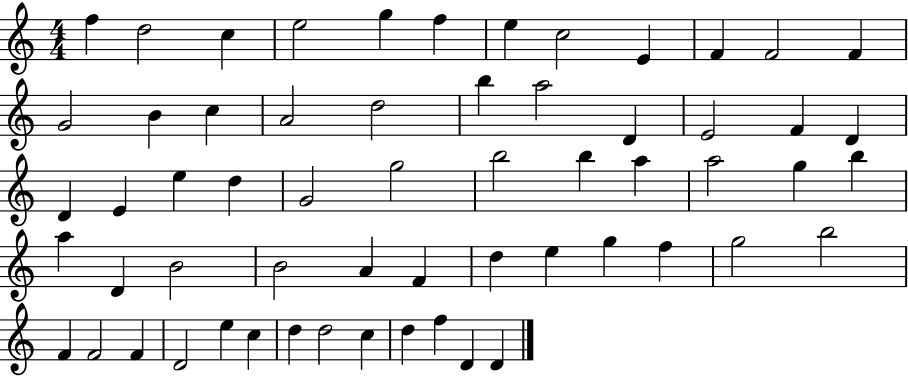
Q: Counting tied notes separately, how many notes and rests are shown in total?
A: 60